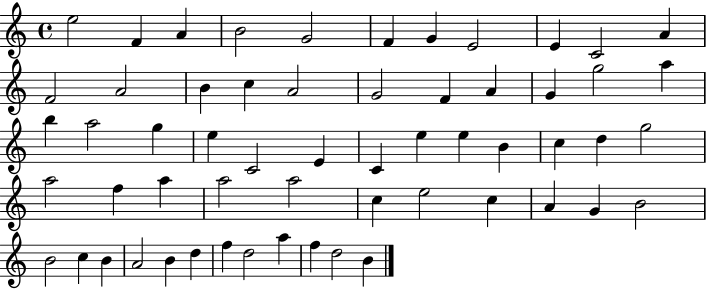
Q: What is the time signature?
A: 4/4